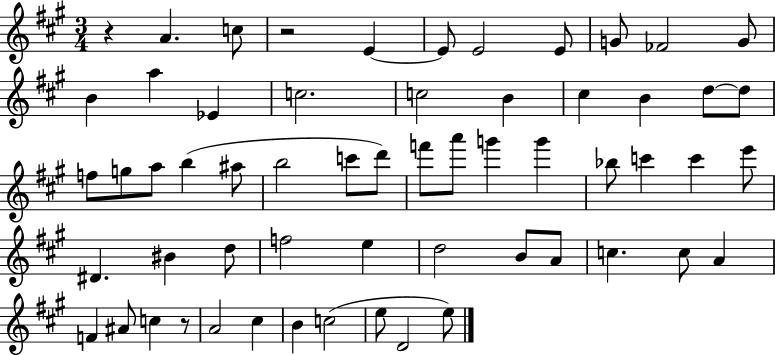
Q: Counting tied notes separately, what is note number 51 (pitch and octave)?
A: C#5